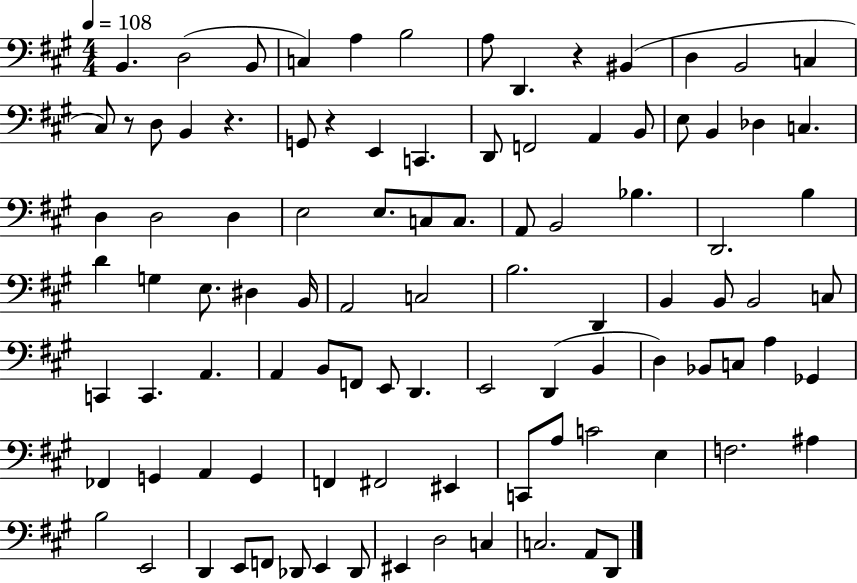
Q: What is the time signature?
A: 4/4